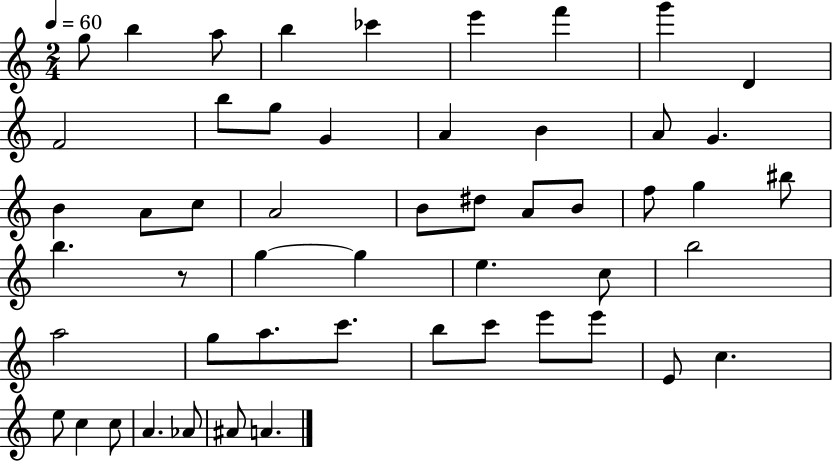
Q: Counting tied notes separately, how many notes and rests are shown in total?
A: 52